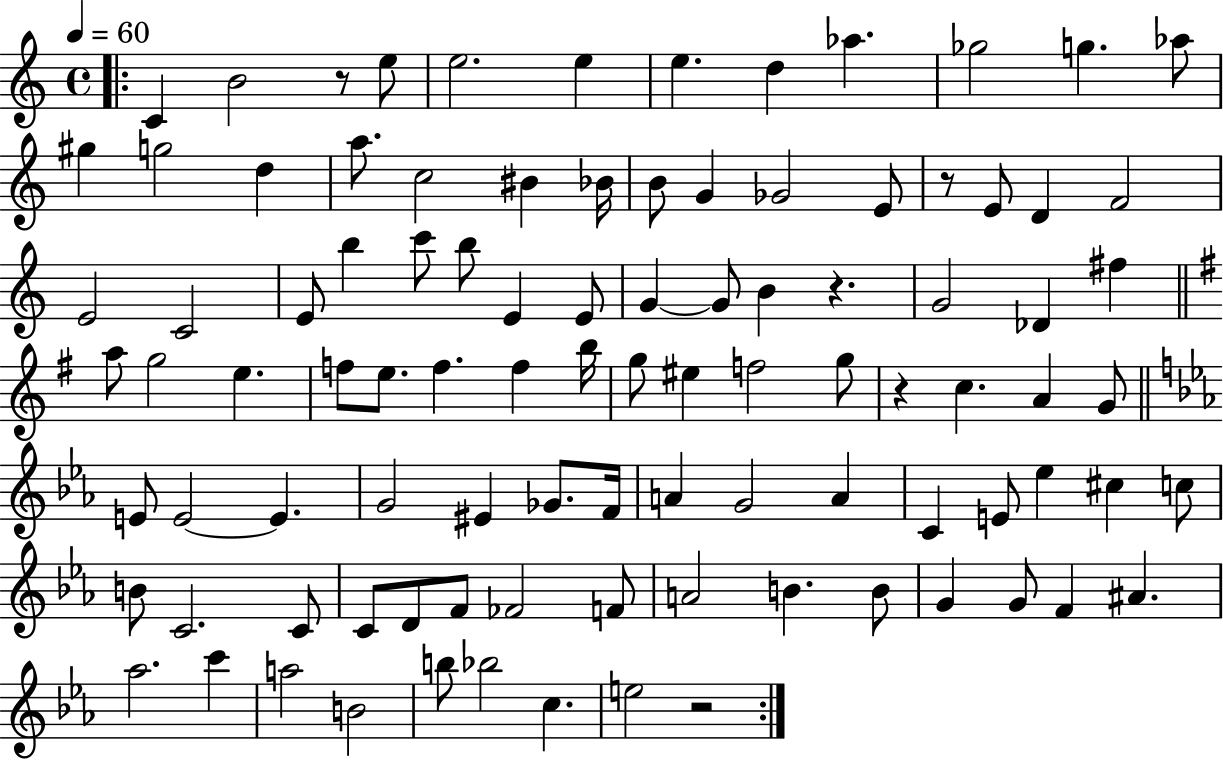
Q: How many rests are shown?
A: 5